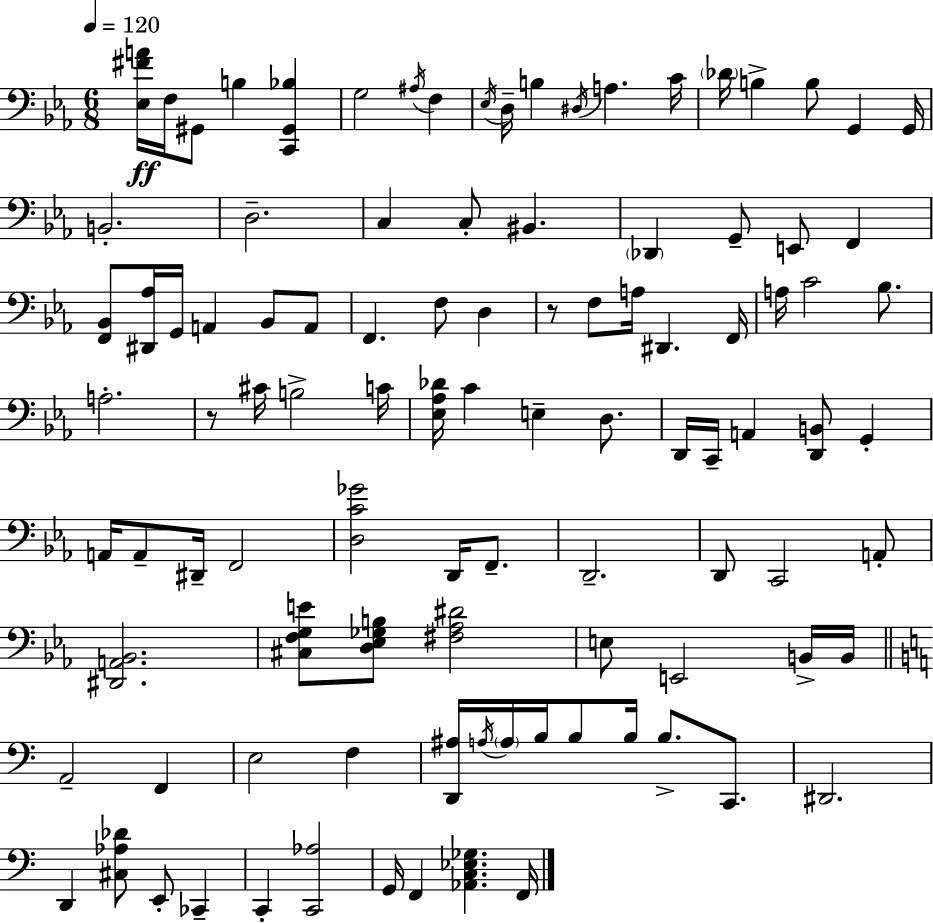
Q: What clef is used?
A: bass